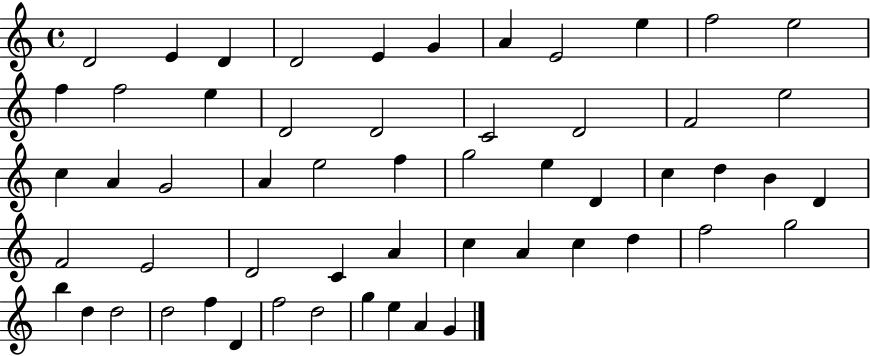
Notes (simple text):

D4/h E4/q D4/q D4/h E4/q G4/q A4/q E4/h E5/q F5/h E5/h F5/q F5/h E5/q D4/h D4/h C4/h D4/h F4/h E5/h C5/q A4/q G4/h A4/q E5/h F5/q G5/h E5/q D4/q C5/q D5/q B4/q D4/q F4/h E4/h D4/h C4/q A4/q C5/q A4/q C5/q D5/q F5/h G5/h B5/q D5/q D5/h D5/h F5/q D4/q F5/h D5/h G5/q E5/q A4/q G4/q